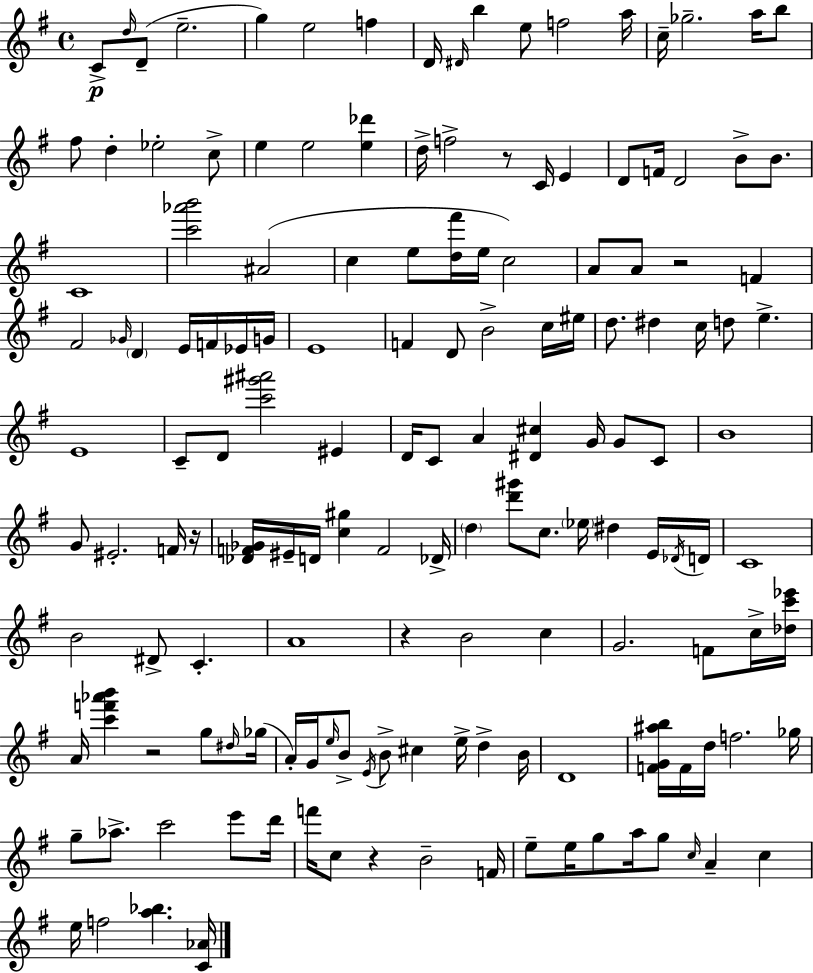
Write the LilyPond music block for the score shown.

{
  \clef treble
  \time 4/4
  \defaultTimeSignature
  \key g \major
  c'8->\p \grace { d''16 } d'8--( e''2.-- | g''4) e''2 f''4 | d'16 \grace { dis'16 } b''4 e''8 f''2 a''16 | c''16-- ges''2.-- a''16 b''8 | \break fis''8 d''4-. ees''2-. c''8-> | e''4 e''2 <e'' des'''>4 | d''16-> f''2-> r8 c'16 e'4 | d'8 f'16 d'2 b'8-> b'8. | \break c'1 | <c''' aes''' b'''>2 ais'2( | c''4 e''8 <d'' fis'''>16 e''16 c''2) | a'8 a'8 r2 f'4 | \break fis'2 \grace { ges'16 } \parenthesize d'4 e'16 f'16 ees'16 g'16 | e'1 | f'4 d'8 b'2-> c''16 eis''16 | d''8. dis''4 c''16 d''8 e''4.-> | \break e'1 | c'8-- d'8 <c''' gis''' ais'''>2 eis'4 | d'16 c'8 a'4 <dis' cis''>4 g'16 g'8 c'8 | b'1 | \break g'8 eis'2.-. f'16 r16 | <des' f' ges'>16 eis'16-- d'16 <c'' gis''>4 f'2 des'16-> | \parenthesize d''4 <d''' gis'''>8 c''8. \parenthesize ees''16 dis''4 e'16 \acciaccatura { des'16 } d'16 | c'1 | \break b'2 dis'8-> c'4.-. | a'1 | r4 b'2 c''4 | g'2. f'8 c''16-> <des'' c''' ees'''>16 | \break a'16 <c''' f''' aes''' b'''>4 r2 g''8 \grace { dis''16 }( ges''16 | a'16-.) g'16 \grace { e''16 } b'8-> \acciaccatura { e'16 } b'8-> cis''4 e''16-> d''4-> b'16 | d'1 | <f' g' ais'' b''>16 f'16 d''16 f''2. ges''16 | \break g''8-- aes''8.-> c'''2 e'''8 d'''16 | f'''16 c''8 r4 b'2-- f'16 | e''8-- e''16 g''8 a''16 g''8 \grace { c''16 } a'4-- c''4 | e''16 f''2 <a'' bes''>4. <c' aes'>16 | \break \bar "|."
}